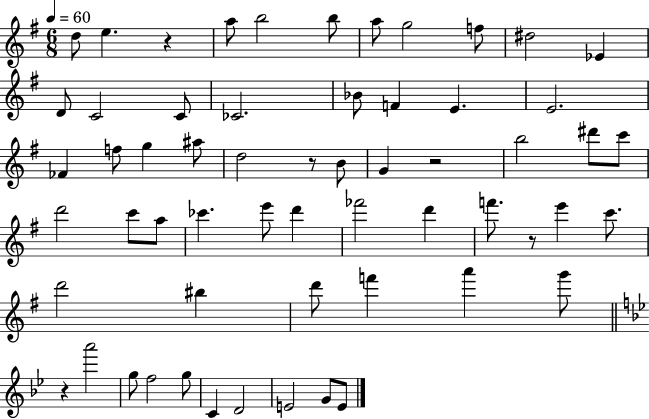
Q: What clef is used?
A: treble